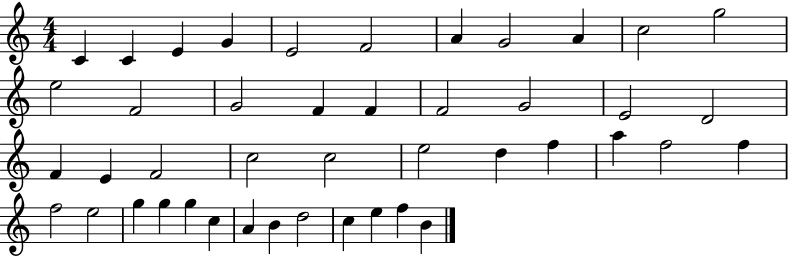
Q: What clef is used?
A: treble